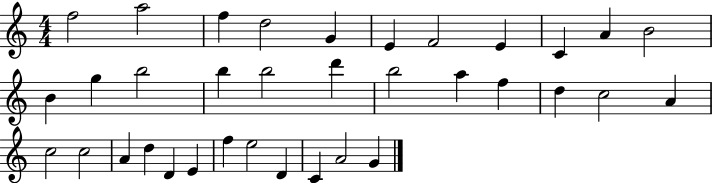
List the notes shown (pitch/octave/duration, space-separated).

F5/h A5/h F5/q D5/h G4/q E4/q F4/h E4/q C4/q A4/q B4/h B4/q G5/q B5/h B5/q B5/h D6/q B5/h A5/q F5/q D5/q C5/h A4/q C5/h C5/h A4/q D5/q D4/q E4/q F5/q E5/h D4/q C4/q A4/h G4/q